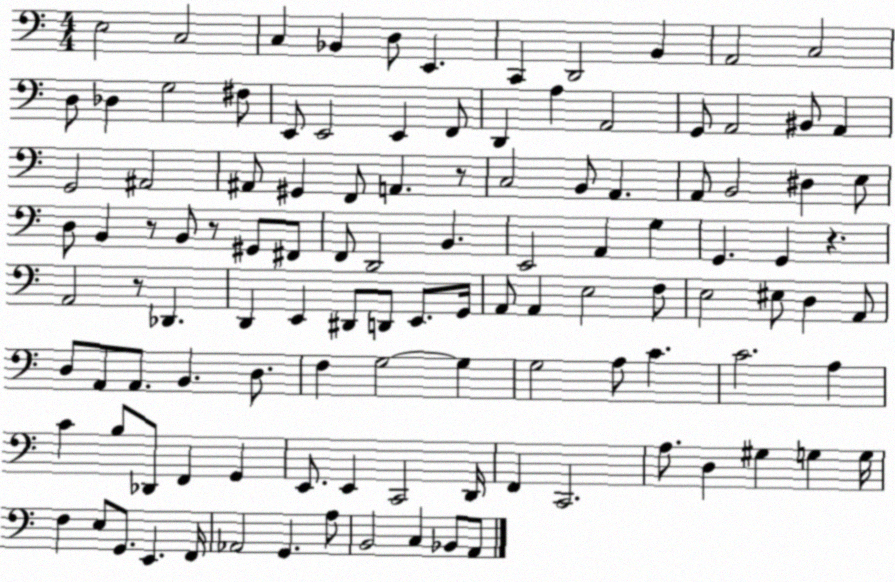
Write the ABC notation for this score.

X:1
T:
M:4/4
L:1/8
K:C clef=bass
E,4 C,4 | C,2 _B,,2 D, E,,3 | C,,2 D,,4 B,,2 | A,,4 C,4 |
D, _D,2 G,4 ^F, | E,, E,,4 E,,2 F,, | D,,2 A,2 A,,4 | G,, A,,4 ^B,, A,,2 |
G,,4 ^A,,4 | ^A,, ^G,,2 F,, =A,,3 z | C,4 B,, A,,3 | A,, B,,4 ^D,2 E, |
D, B,,2 z B,, z ^G,, ^F,, | F,, D,,4 B,,3 | E,,4 A,,2 G,2 | G,,3 G,,2 z3 |
A,,4 z _D,,3 | D,,2 E,,2 ^D,, =D,, E,,3/2 G,,/2 | A,, A,,2 E,4 F, | E,4 ^E, D,2 A,, |
D, A,, A,,3/2 B,,3 D,3/2 | F,2 G,4- G,2 | G,4 A, C3 | C6 A,2 |
C2 B, _D,, F,,2 G,,2 | E,,3/2 E,,2 C,,4 D,,/2 | F,,2 C,,6 | A,3/2 D,2 ^G,2 =G,2 =G,/2 |
F,2 E, G,,3/2 E,,3 F,,/2 | _A,,4 G,,3 =A, | B,,4 C,2 _B,, A,, |]